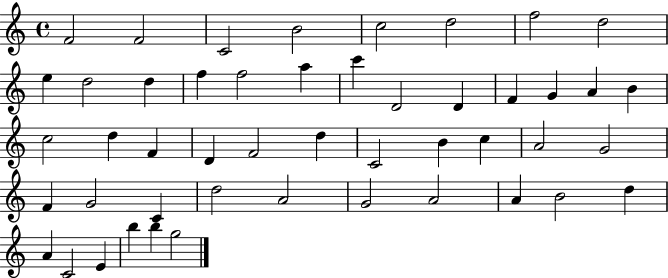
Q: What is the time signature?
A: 4/4